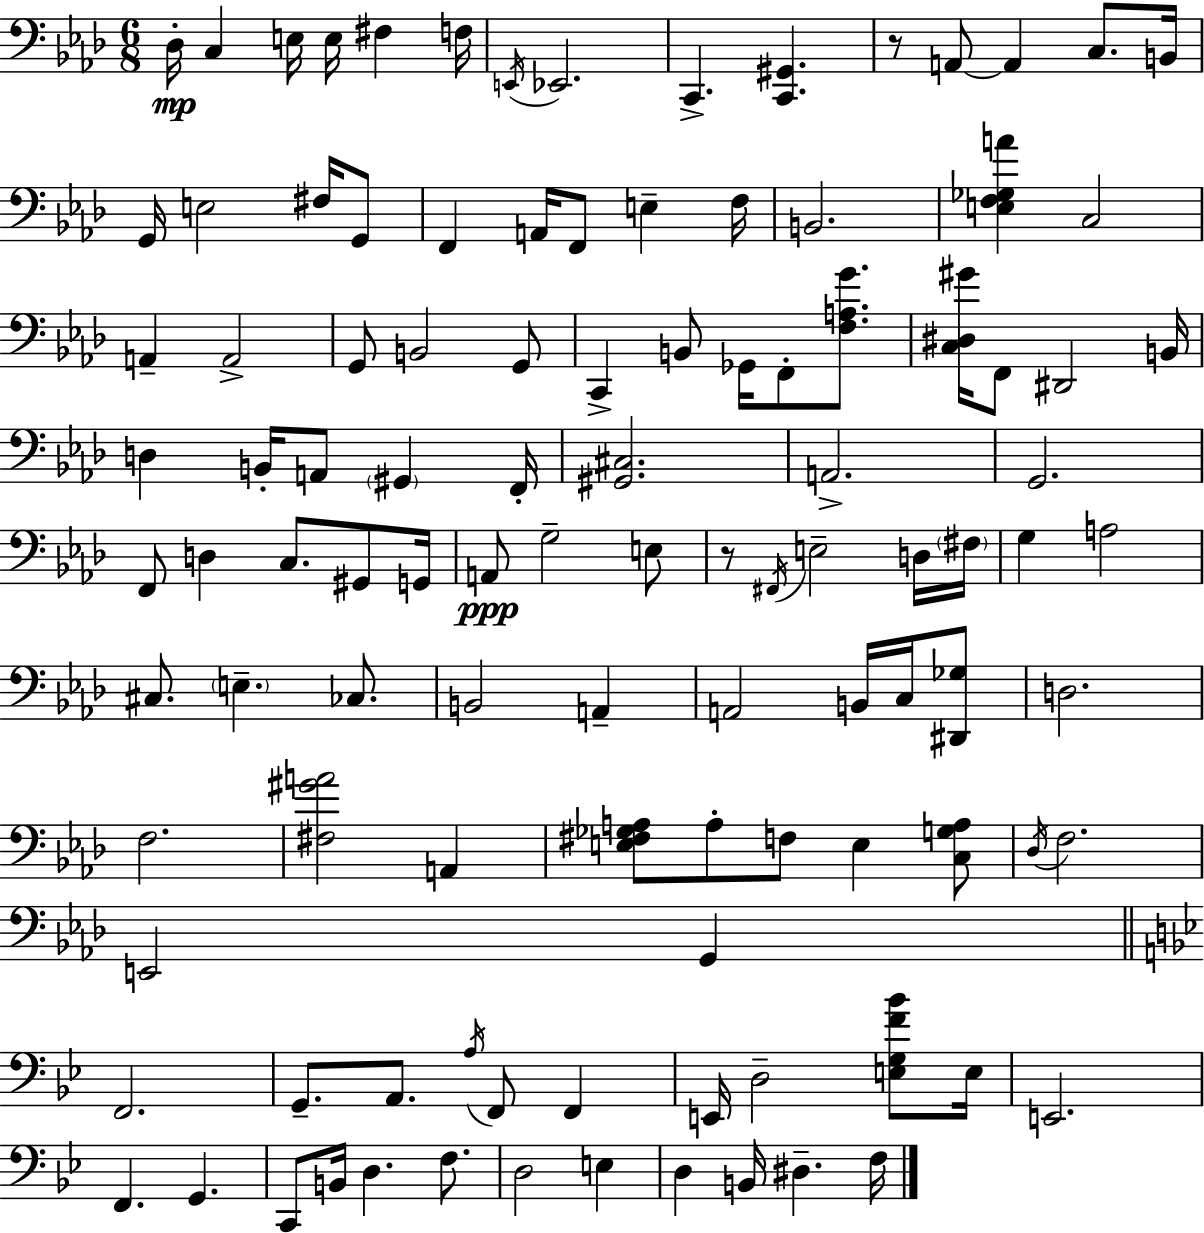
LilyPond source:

{
  \clef bass
  \numericTimeSignature
  \time 6/8
  \key f \minor
  des16-.\mp c4 e16 e16 fis4 f16 | \acciaccatura { e,16 } ees,2. | c,4.-> <c, gis,>4. | r8 a,8~ a,4 c8. b,16 | \break g,16 e2 fis16 g,8 | f,4 a,16 f,8 e4-- f16 | b,2. | <e f ges a'>4 c2 | \break a,4-- a,2-> | g,8 b,2 g,8 | c,4-> b,8 ges,16 f,8-. <f a g'>8. | <c dis gis'>16 f,8 dis,2 b,16 | \break d4 b,16-. a,8 \parenthesize gis,4 f,16-. | <gis, cis>2. | a,2.-> | g,2. | \break f,8 d4 c8. gis,8 g,16 | a,8\ppp g2-- e8 | r8 \acciaccatura { fis,16 } e2-- d16 \parenthesize fis16 | g4 a2 | \break cis8. \parenthesize e4.-- ces8. | b,2 a,4-- | a,2 b,16 c16 <dis, ges>8 | d2. | \break f2. | <fis gis' a'>2 a,4 | <e fis ges a>8 a8-. f8 e4 <c g a>8 | \acciaccatura { des16 } f2. | \break e,2 g,4 | \bar "||" \break \key bes \major f,2. | g,8.-- a,8. \acciaccatura { a16 } f,8 f,4 | e,16 d2-- <e g f' bes'>8 e16 | e,2. | \break f,4. g,4. | c,8 b,16 d4. f8. | d2 e4 | d4 b,16 dis4.-- f16 | \break \bar "|."
}